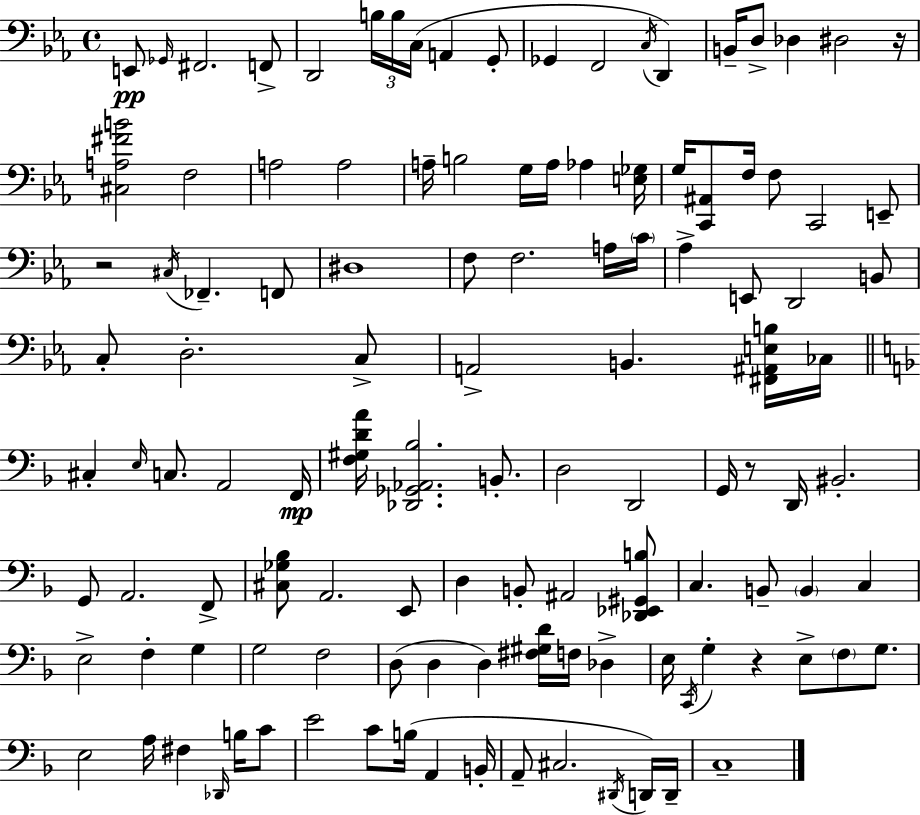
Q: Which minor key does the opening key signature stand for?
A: C minor